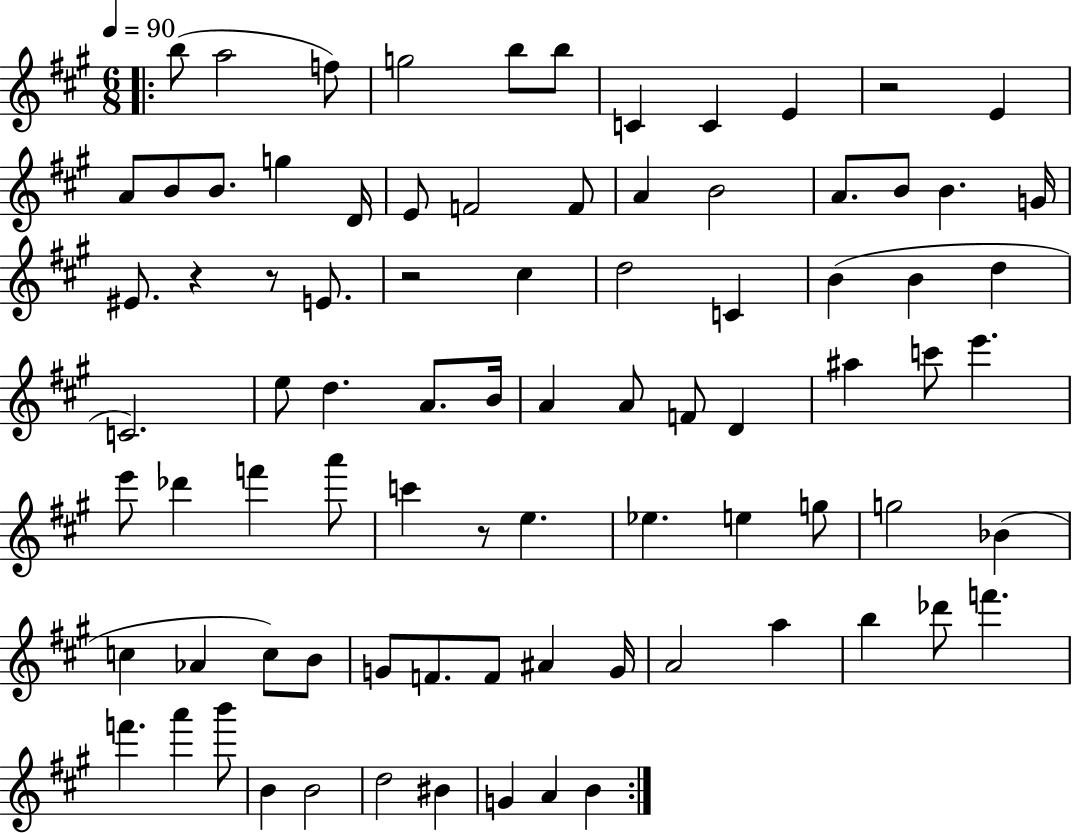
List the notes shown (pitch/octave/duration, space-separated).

B5/e A5/h F5/e G5/h B5/e B5/e C4/q C4/q E4/q R/h E4/q A4/e B4/e B4/e. G5/q D4/s E4/e F4/h F4/e A4/q B4/h A4/e. B4/e B4/q. G4/s E#4/e. R/q R/e E4/e. R/h C#5/q D5/h C4/q B4/q B4/q D5/q C4/h. E5/e D5/q. A4/e. B4/s A4/q A4/e F4/e D4/q A#5/q C6/e E6/q. E6/e Db6/q F6/q A6/e C6/q R/e E5/q. Eb5/q. E5/q G5/e G5/h Bb4/q C5/q Ab4/q C5/e B4/e G4/e F4/e. F4/e A#4/q G4/s A4/h A5/q B5/q Db6/e F6/q. F6/q. A6/q B6/e B4/q B4/h D5/h B#4/q G4/q A4/q B4/q